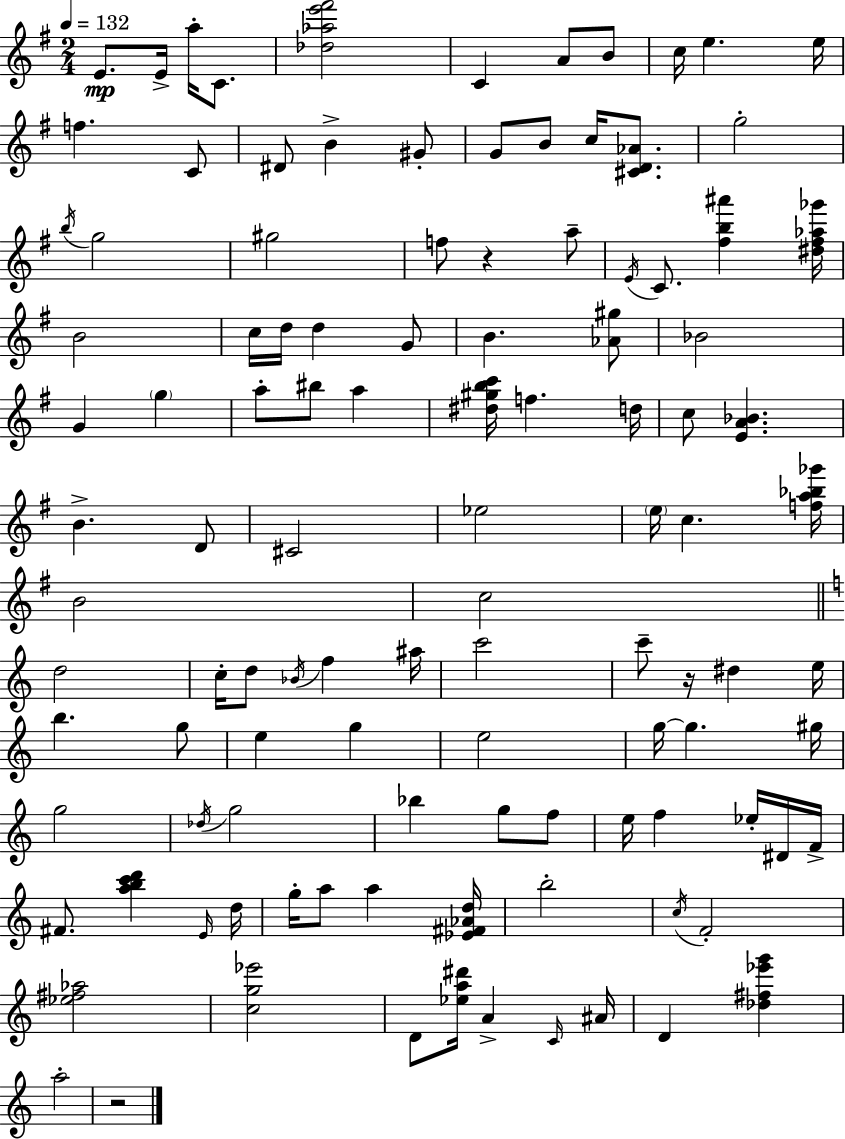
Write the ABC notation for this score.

X:1
T:
M:2/4
L:1/8
Q:1/4=132
K:Em
!mp!E3/2 !accent!E/2 .a/2 C3/2 | [_d_ae'f']4 | C2 A B | c/2 e3 e/2 |
=f3 C | ^D !accent!B2 .^G | G B c/2 [^CD_A]3/2 | .g4 |
{/b/2} g4 | ^g4 | =f z2 !tenuto!a | {/E/2} C3/2 [fb^a']2 [^df_a_g']/2 |
B4 | c/2 d/2 d2 G | B3 [_A^g] | _B4 |
G2 g2 | .a ^b a2 | [^d^gbc']/2 =f3 =d/2 | c [EA_B]3 |
!accent!B3 D | ^C4 | _e4 | e/2 c3 [=fa_b_g']/2 |
B4 | c4 ||
K:C
d4 | .c/2 d {/_B/2} f2 ^a/2 | c'4 | !tenuto!c' z/2 ^d2 e/2 |
b3 g | e2 g2 | e4 | g/2- g3 ^g/2 |
g4 | {/_d/2} g4 | _b2 g f | e/2 f2 ._e/2 ^D/2 !accent!F/2 |
^F3/2 [abc'd']2 {E/2} d/2 | .g/2 a a2 [_E^F_Ad]/2 | .b4 | {/c/2} .F4 |
[_e^f_a]4 | [cg_e']4 | D [_ea^d']/2 !accent!A2 {C/2} ^A/2 | D2 [_d^f_e'g']2 |
.a4 | z4 |]